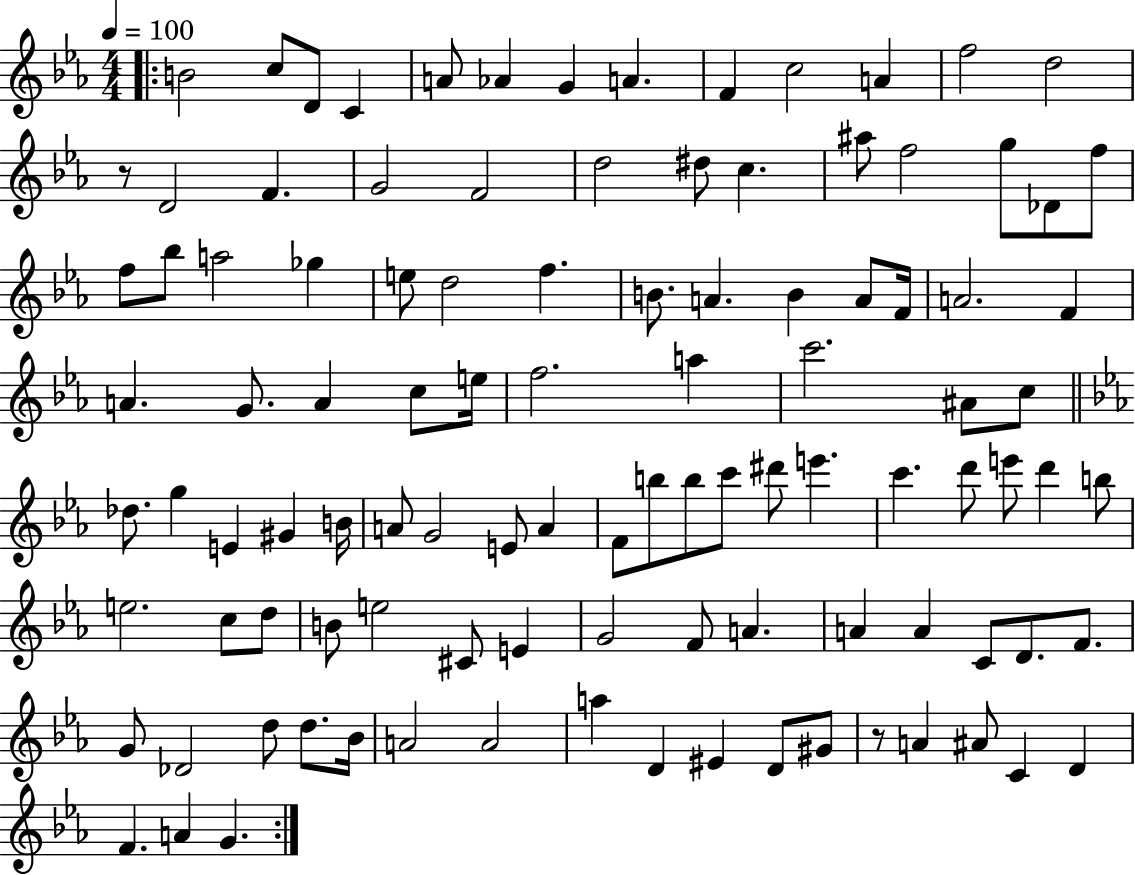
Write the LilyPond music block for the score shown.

{
  \clef treble
  \numericTimeSignature
  \time 4/4
  \key ees \major
  \tempo 4 = 100
  \repeat volta 2 { \bar ".|:" b'2 c''8 d'8 c'4 | a'8 aes'4 g'4 a'4. | f'4 c''2 a'4 | f''2 d''2 | \break r8 d'2 f'4. | g'2 f'2 | d''2 dis''8 c''4. | ais''8 f''2 g''8 des'8 f''8 | \break f''8 bes''8 a''2 ges''4 | e''8 d''2 f''4. | b'8. a'4. b'4 a'8 f'16 | a'2. f'4 | \break a'4. g'8. a'4 c''8 e''16 | f''2. a''4 | c'''2. ais'8 c''8 | \bar "||" \break \key ees \major des''8. g''4 e'4 gis'4 b'16 | a'8 g'2 e'8 a'4 | f'8 b''8 b''8 c'''8 dis'''8 e'''4. | c'''4. d'''8 e'''8 d'''4 b''8 | \break e''2. c''8 d''8 | b'8 e''2 cis'8 e'4 | g'2 f'8 a'4. | a'4 a'4 c'8 d'8. f'8. | \break g'8 des'2 d''8 d''8. bes'16 | a'2 a'2 | a''4 d'4 eis'4 d'8 gis'8 | r8 a'4 ais'8 c'4 d'4 | \break f'4. a'4 g'4. | }
}